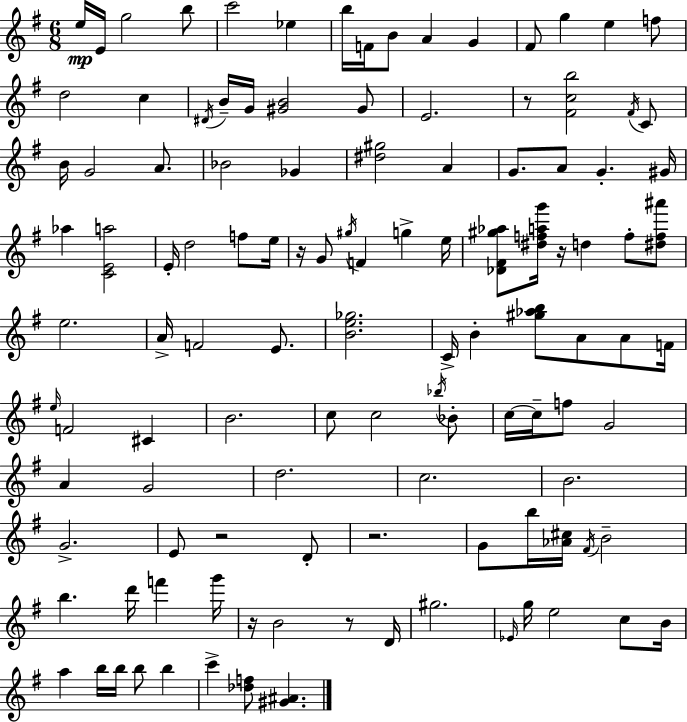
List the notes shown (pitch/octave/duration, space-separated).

E5/s E4/s G5/h B5/e C6/h Eb5/q B5/s F4/s B4/e A4/q G4/q F#4/e G5/q E5/q F5/e D5/h C5/q {D#4/s} B4/s G4/s [G#4,B4]/h G#4/e E4/h. R/e [F#4,C5,B5]/h {F#4/s} C4/e B4/s G4/h A4/e. Bb4/h Gb4/q [D#5,G#5]/h A4/q G4/e. A4/e G4/q. G#4/s Ab5/q [C4,E4,A5]/h E4/s D5/h F5/e E5/s R/s G4/e {G#5/s} F4/q G5/q E5/s [Db4,F#4,G#5,Ab5]/e [D#5,F5,A5,G6]/s R/s D5/q F5/e [D#5,F5,A#6]/e E5/h. A4/s F4/h E4/e. [B4,E5,Gb5]/h. C4/s B4/q [G#5,Ab5,B5]/e A4/e A4/e F4/s {E5/s} F4/h C#4/q B4/h. C5/e C5/h {Bb5/s} Bb4/e C5/s C5/s F5/e G4/h A4/q G4/h D5/h. C5/h. B4/h. G4/h. E4/e R/h D4/e R/h. G4/e B5/s [Ab4,C#5]/s {F#4/s} B4/h B5/q. D6/s F6/q G6/s R/s B4/h R/e D4/s G#5/h. {Eb4/s} G5/s E5/h C5/e B4/s A5/q B5/s B5/s B5/e B5/q C6/q [Db5,F5]/e [G#4,A#4]/q.